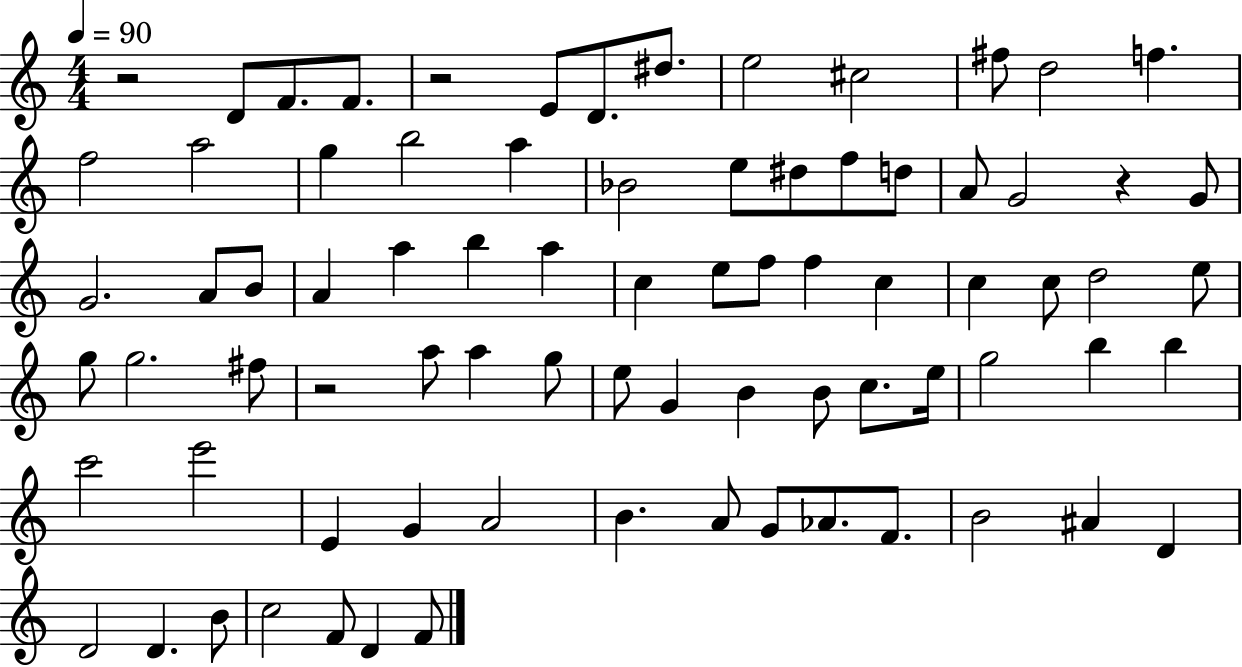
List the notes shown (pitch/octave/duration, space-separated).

R/h D4/e F4/e. F4/e. R/h E4/e D4/e. D#5/e. E5/h C#5/h F#5/e D5/h F5/q. F5/h A5/h G5/q B5/h A5/q Bb4/h E5/e D#5/e F5/e D5/e A4/e G4/h R/q G4/e G4/h. A4/e B4/e A4/q A5/q B5/q A5/q C5/q E5/e F5/e F5/q C5/q C5/q C5/e D5/h E5/e G5/e G5/h. F#5/e R/h A5/e A5/q G5/e E5/e G4/q B4/q B4/e C5/e. E5/s G5/h B5/q B5/q C6/h E6/h E4/q G4/q A4/h B4/q. A4/e G4/e Ab4/e. F4/e. B4/h A#4/q D4/q D4/h D4/q. B4/e C5/h F4/e D4/q F4/e